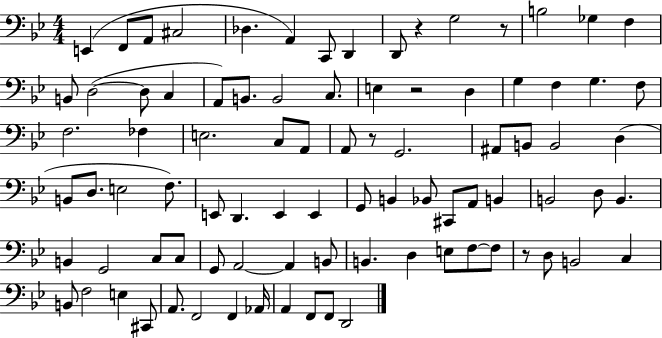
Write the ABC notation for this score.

X:1
T:
M:4/4
L:1/8
K:Bb clef=bass
(=E,,2 F,, A,, ^C,4 | _D,3 A,,2) C,, =D,,2 | D,, z2 G,4 z | =B,4 _G,2 F,2 |
=B,, (D,4- D, C,2 | A,,) =B,,3/2 =B,,4 C,3/2 | =E,2 z4 D,2 | G,2 F,2 G,3 F, |
F,6 _F,2 | =E,6 C, A,, | A,, z G,,6 | ^A,, =B,, =B,,4 (D,2 |
=B,, D,3/2 =E,4 F,3/2) | =E,, D,,3 =E,,2 =E,,2 | G,, =B,,2 _B,, ^C,, A,, =B,,2 | =B,,4 D, =B,,3 |
=B,,2 G,,4 C, C, | G,, A,,4- A,,2 =B,, | =B,,3 D,2 =E, F,- F, | z D, =B,,4 C,2 |
=B,, F,4 =E,2 ^C,, | A,,3/2 F,,4 F,,2 _A,,/2 | A,,2 F,, F,, D,,4 |]